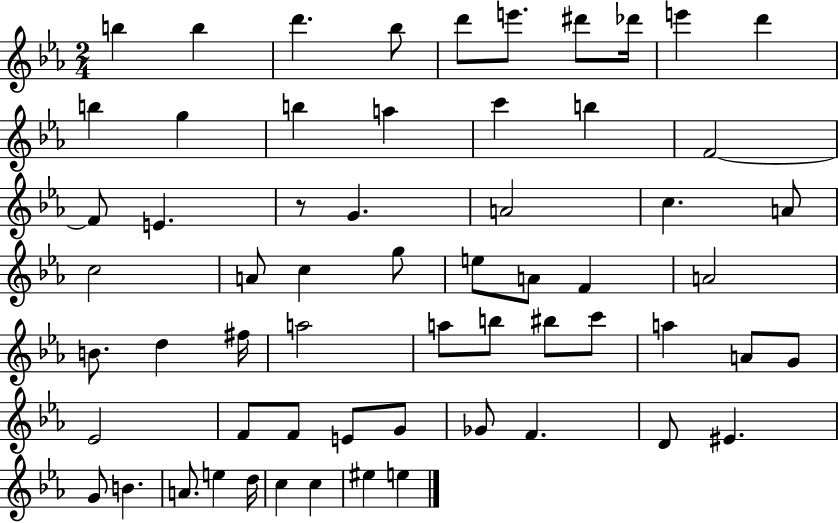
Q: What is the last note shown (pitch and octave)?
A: E5